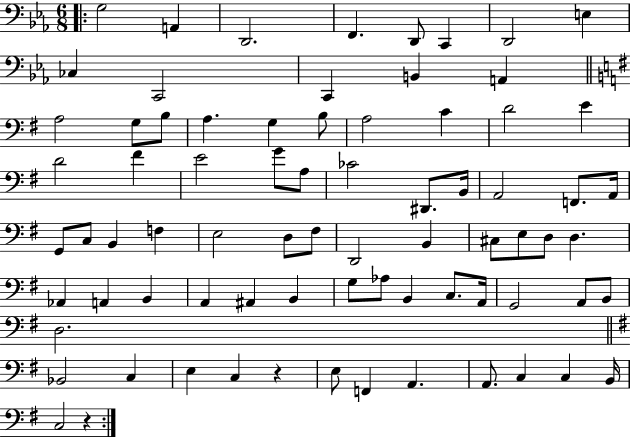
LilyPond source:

{
  \clef bass
  \numericTimeSignature
  \time 6/8
  \key ees \major
  \repeat volta 2 { \bar ".|:" g2 a,4 | d,2. | f,4. d,8 c,4 | d,2 e4 | \break ces4 c,2 | c,4 b,4 a,4 | \bar "||" \break \key g \major a2 g8 b8 | a4. g4 b8 | a2 c'4 | d'2 e'4 | \break d'2 fis'4 | e'2 g'8 a8 | ces'2 dis,8. b,16 | a,2 f,8. a,16 | \break g,8 c8 b,4 f4 | e2 d8 fis8 | d,2 b,4 | cis8 e8 d8 d4. | \break aes,4 a,4 b,4 | a,4 ais,4 b,4 | g8 aes8 b,4 c8. a,16 | g,2 a,8 b,8 | \break d2. | \bar "||" \break \key e \minor bes,2 c4 | e4 c4 r4 | e8 f,4 a,4. | a,8. c4 c4 b,16 | \break c2 r4 | }
}